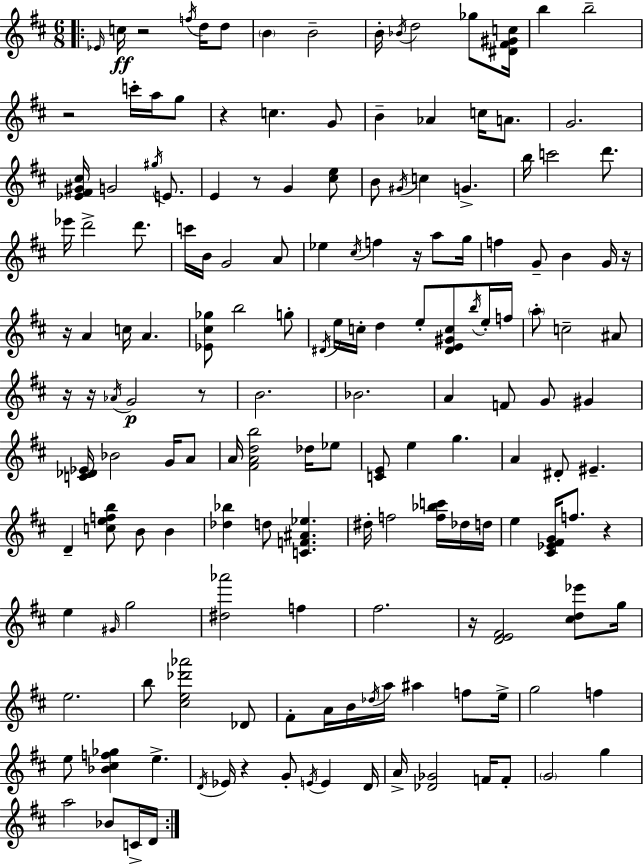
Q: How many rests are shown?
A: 13